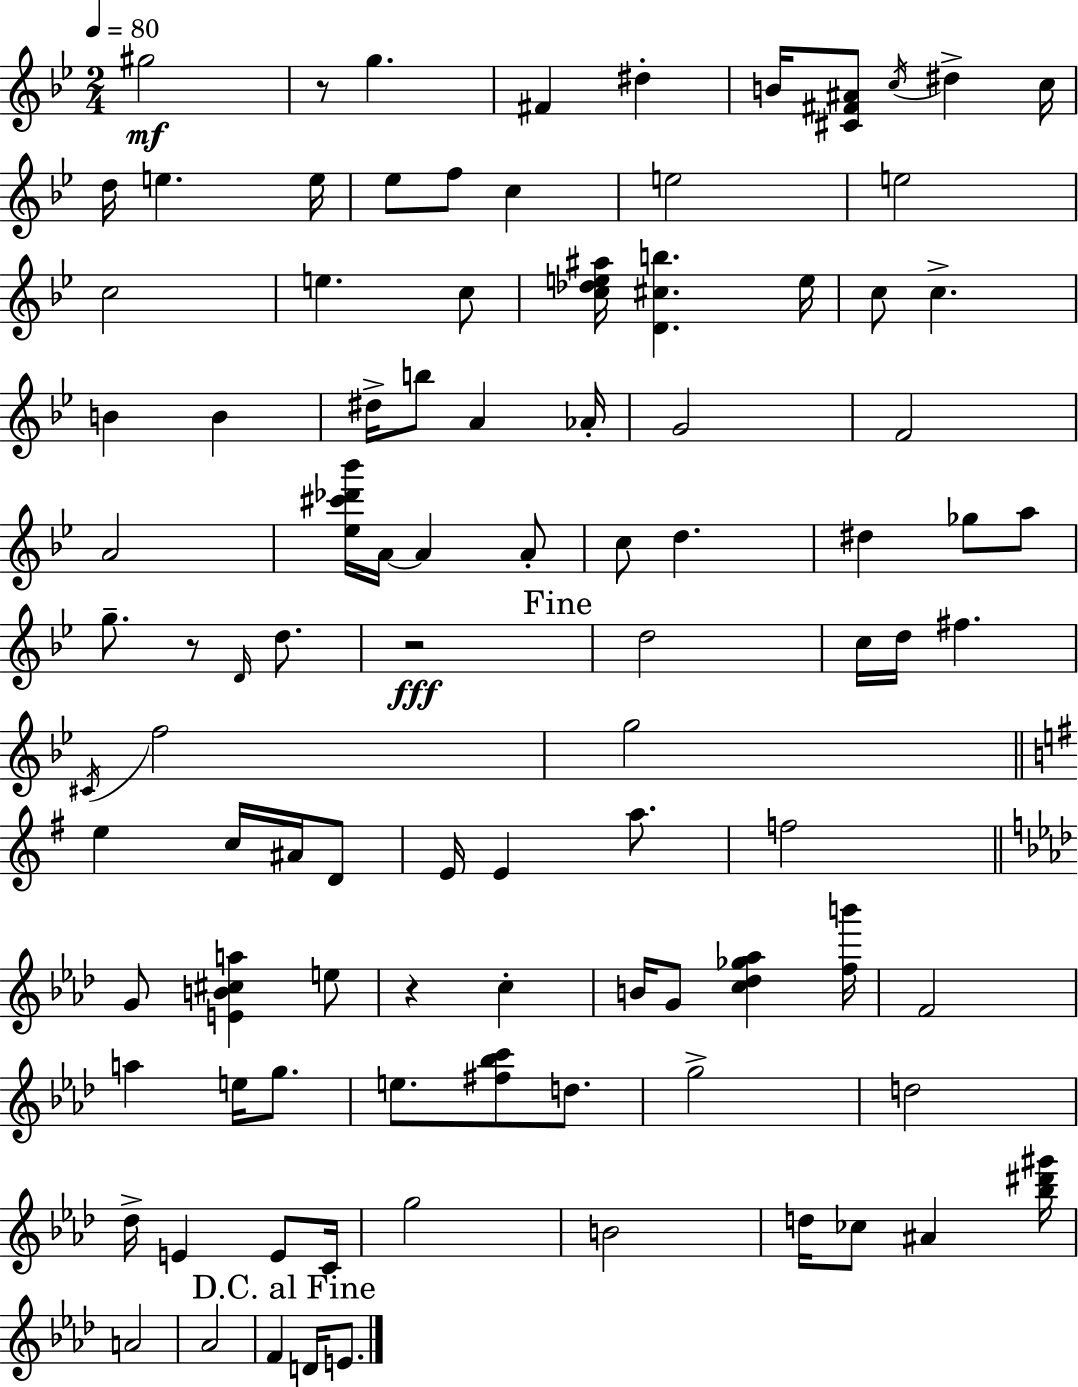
G#5/h R/e G5/q. F#4/q D#5/q B4/s [C#4,F#4,A#4]/e {C5/s} D#5/q C5/s D5/s E5/q. E5/s Eb5/e F5/e C5/q E5/h E5/h C5/h E5/q. C5/e [C5,Db5,E5,A#5]/s [D4,C#5,B5]/q. E5/s C5/e C5/q. B4/q B4/q D#5/s B5/e A4/q Ab4/s G4/h F4/h A4/h [Eb5,C#6,Db6,Bb6]/s A4/s A4/q A4/e C5/e D5/q. D#5/q Gb5/e A5/e G5/e. R/e {D4/s} D5/e. R/h D5/h C5/s D5/s F#5/q. {C#4/s} F5/h G5/h E5/q C5/s A#4/s D4/e E4/s E4/q A5/e. F5/h G4/e [E4,B4,C#5,A5]/q E5/e R/q C5/q B4/s G4/e [C5,Db5,Gb5,Ab5]/q [F5,B6]/s F4/h A5/q E5/s G5/e. E5/e. [F#5,Bb5,C6]/e D5/e. G5/h D5/h Db5/s E4/q E4/e C4/s G5/h B4/h D5/s Cb5/e A#4/q [Bb5,D#6,G#6]/s A4/h Ab4/h F4/q D4/s E4/e.